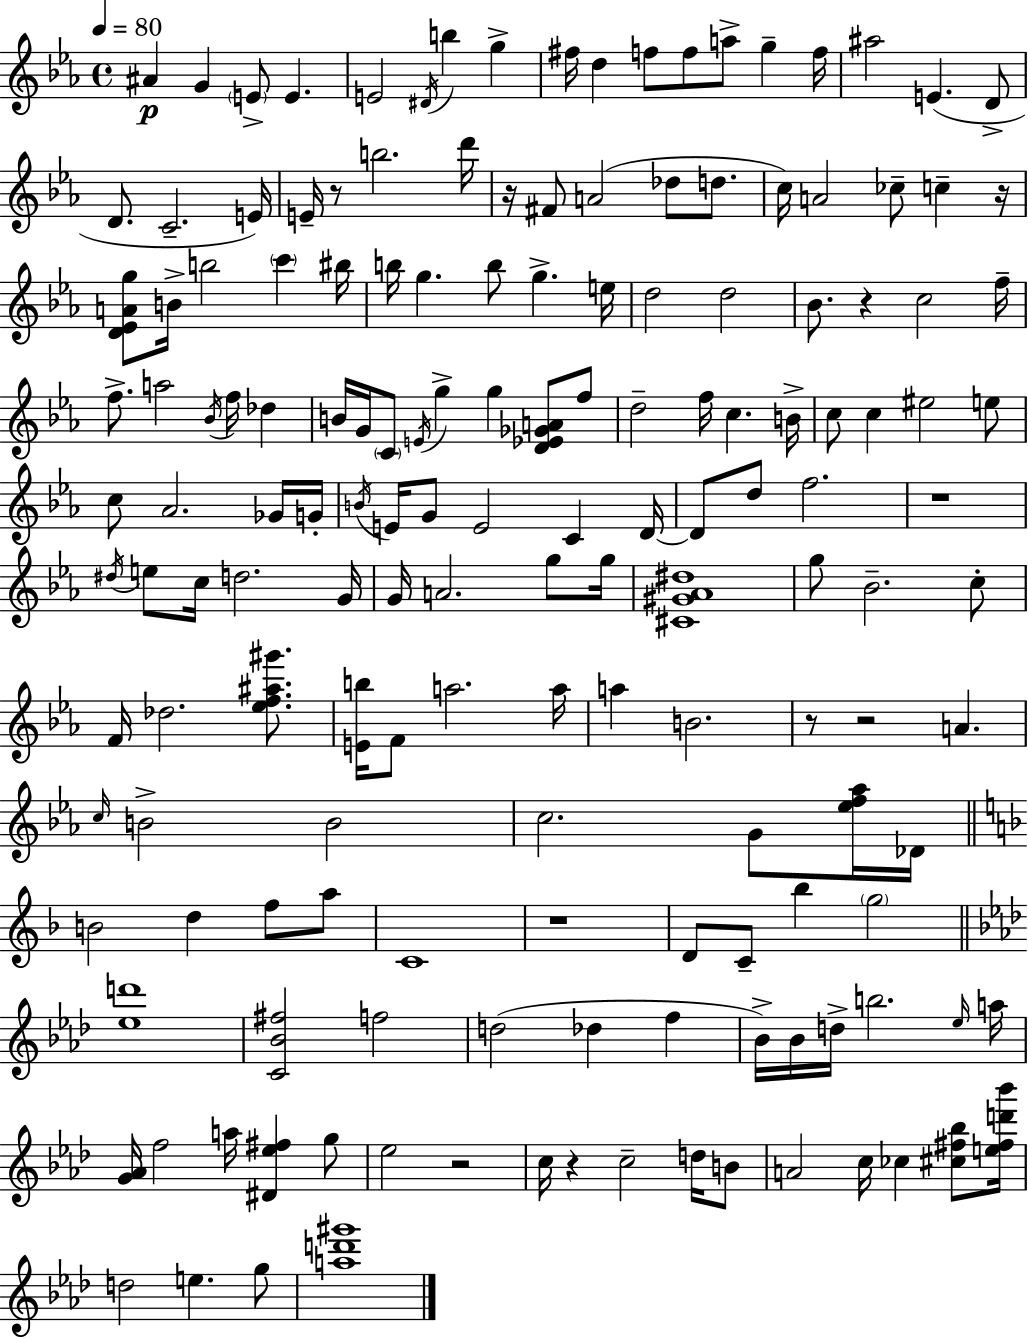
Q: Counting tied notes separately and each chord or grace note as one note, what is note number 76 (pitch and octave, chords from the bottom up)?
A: E4